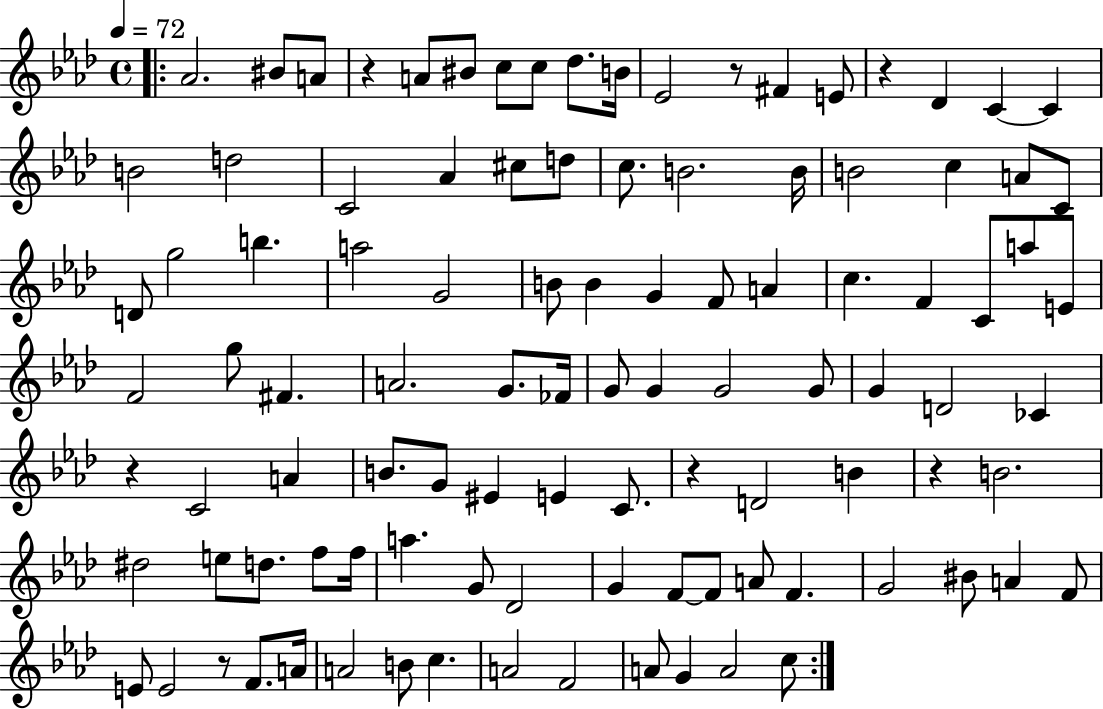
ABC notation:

X:1
T:
M:C
L:1/8
Q:1/4=72
K:Ab
|: A6 ^B =A | z2 =A ^B c c d3/2 =B/2 | E4 z ^F2 =E | z2 D2 C2- C2 |
=B4 =d4 | C4 A2 ^c =d | c3/2 =B6 =B/2 | =B4 c2 =A C |
=D g4 =b3 | =a4 G4 | =B =B2 G2 F =A2 | c3 F2 C =a =E |
F4 g ^F3 | =A6 G3/2 _F/2 | G G2 G4 G | G2 =D4 _C2 |
z2 C4 =A2 | =B3/2 G ^E2 =E2 C3/2 | z2 =D4 =B2 | z2 =B6 |
^d4 =e =d3/2 f f/2 | =a3 G D4 | G2 F- F =A F3 | G4 ^B =A2 F |
=E =E4 z F3/2 =A/2 | =A4 =B c3 | =A4 F4 | =A G2 =A4 c :|